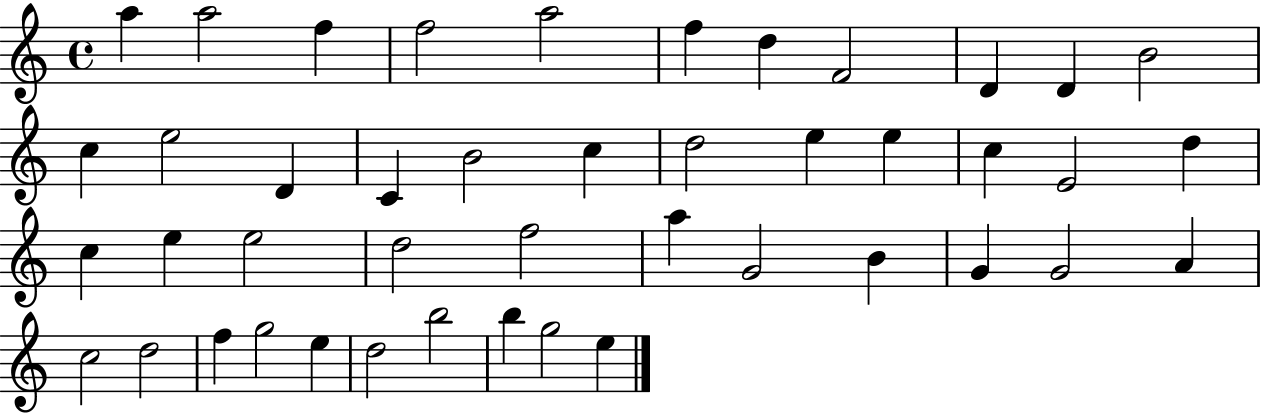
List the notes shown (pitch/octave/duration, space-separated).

A5/q A5/h F5/q F5/h A5/h F5/q D5/q F4/h D4/q D4/q B4/h C5/q E5/h D4/q C4/q B4/h C5/q D5/h E5/q E5/q C5/q E4/h D5/q C5/q E5/q E5/h D5/h F5/h A5/q G4/h B4/q G4/q G4/h A4/q C5/h D5/h F5/q G5/h E5/q D5/h B5/h B5/q G5/h E5/q